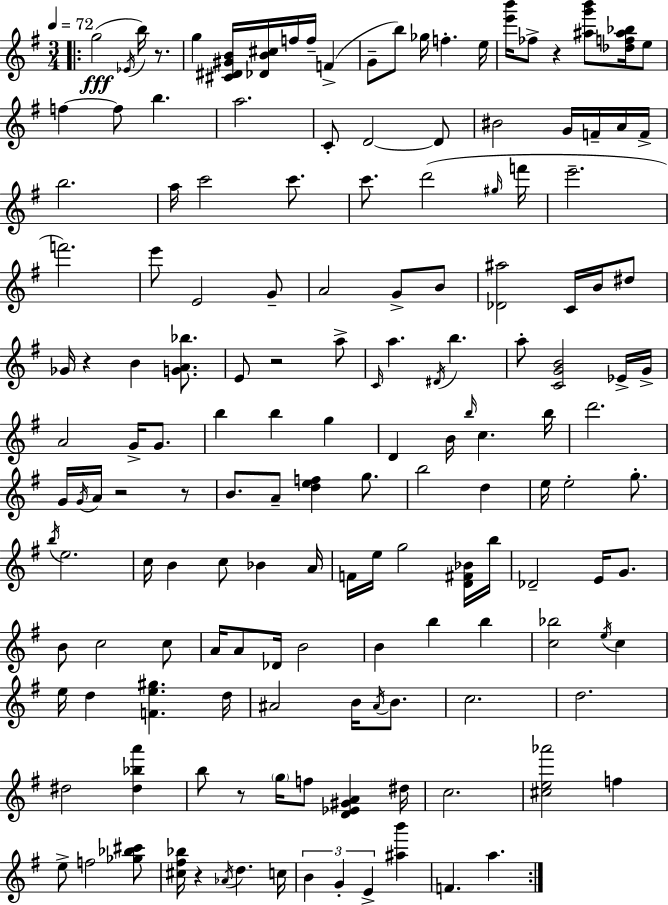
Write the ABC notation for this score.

X:1
T:
M:3/4
L:1/8
Q:1/4=72
K:G
|: (!fff!g4 {/_E/2} b/2) z3/2 | g2 [^C^D^GB]/2 [_DB^c]/2 =f/2 !tenuto!=f/2 (!accent!=F2 | !tenuto!G b) _g/2 .=f3 e/2 | [e'b']/2 !accent!_f z2 [^ag'b'] [_d=f^a_b]/2 e |
=f2- =f b3 | a6 | .C D4- D | ^B4 G/2 !tenuto!=F/2 A/2 !accent!=F/2 |
b6 | a/2 c'4 c'3/2 | c'3/2 (d'4 {^g/2} =f'/2 | !tenuto!e'6 |
=f'6) | e' E4 !tenuto!G | A4 !accent!G B | [_D^a]4 C/2 B/2 ^d |
_G/2 z2 B2 [=GA_b]3/2 | E z4 !accent!a | {C/2} a3 {/^D/2} b3 | .a [CGB]4 !accent!_E/2 !accent!G/2 |
A4 !accent!G/2 G3/2 | b2 b2 g2 | D2 B/2 {b/2} c3 b/2 | d'6 |
G/2 {/G/2} A/2 z4 z | B3/2 !tenuto!A [de=f]2 g3/2 | b4 d2 | e/2 .e4 .g3/2 |
{/b/2} e6 | c/2 B2 c _B2 A/2 | =F/2 e/2 g4 [D^F_B]/2 =b/2 | !tenuto!_D4 E/2 G3/2 |
B c4 c | A/2 A _D/2 B4 | B2 b2 b2 | [c_b]4 {/e/2} c2 |
e/2 d2 [=Fe^g]3 d/2 | ^A4 B/2 {/^A/2} B3/2 | c6 | d6 |
^d4 [^d_ba']2 | b z g/2 =f [D_E^GA]2 ^d/2 | c6 | [^ce_a']4 =f2 |
!accent!e =f4 [_g_b^c'] | [^cf_b]/2 z2 {/_A/2} d3 =c/2 | (3B2 .G2 !accent!E2 [^ab']2 | =F3 a3 :|